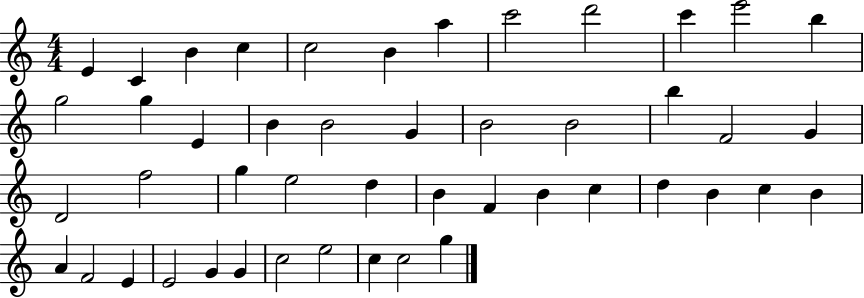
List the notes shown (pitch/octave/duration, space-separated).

E4/q C4/q B4/q C5/q C5/h B4/q A5/q C6/h D6/h C6/q E6/h B5/q G5/h G5/q E4/q B4/q B4/h G4/q B4/h B4/h B5/q F4/h G4/q D4/h F5/h G5/q E5/h D5/q B4/q F4/q B4/q C5/q D5/q B4/q C5/q B4/q A4/q F4/h E4/q E4/h G4/q G4/q C5/h E5/h C5/q C5/h G5/q